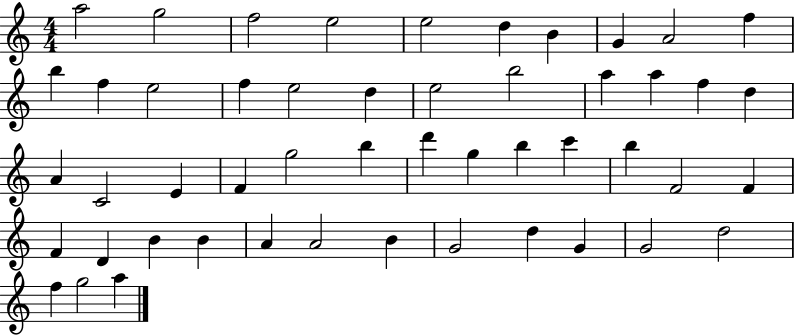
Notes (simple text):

A5/h G5/h F5/h E5/h E5/h D5/q B4/q G4/q A4/h F5/q B5/q F5/q E5/h F5/q E5/h D5/q E5/h B5/h A5/q A5/q F5/q D5/q A4/q C4/h E4/q F4/q G5/h B5/q D6/q G5/q B5/q C6/q B5/q F4/h F4/q F4/q D4/q B4/q B4/q A4/q A4/h B4/q G4/h D5/q G4/q G4/h D5/h F5/q G5/h A5/q